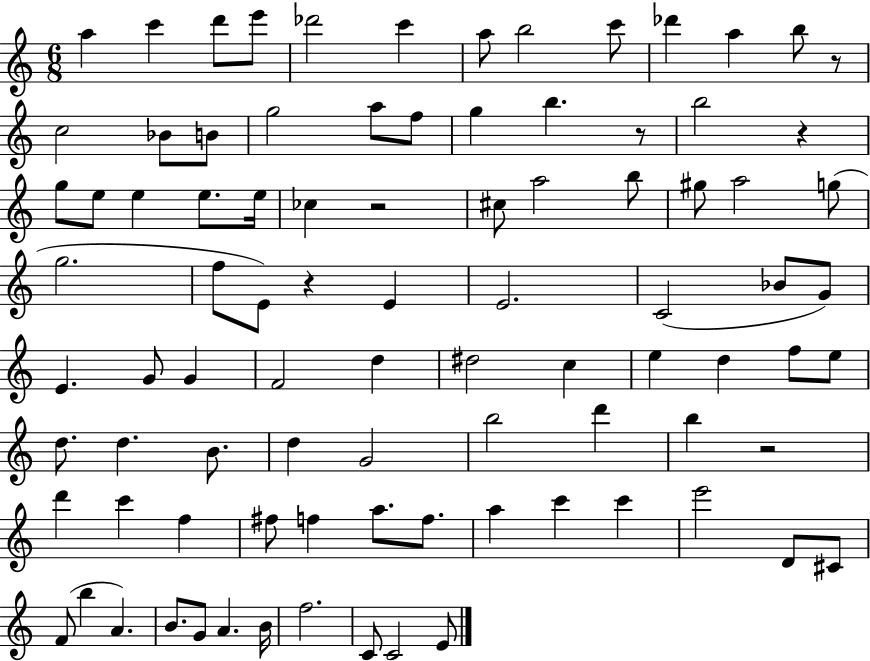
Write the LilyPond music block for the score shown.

{
  \clef treble
  \numericTimeSignature
  \time 6/8
  \key c \major
  a''4 c'''4 d'''8 e'''8 | des'''2 c'''4 | a''8 b''2 c'''8 | des'''4 a''4 b''8 r8 | \break c''2 bes'8 b'8 | g''2 a''8 f''8 | g''4 b''4. r8 | b''2 r4 | \break g''8 e''8 e''4 e''8. e''16 | ces''4 r2 | cis''8 a''2 b''8 | gis''8 a''2 g''8( | \break g''2. | f''8 e'8) r4 e'4 | e'2. | c'2( bes'8 g'8) | \break e'4. g'8 g'4 | f'2 d''4 | dis''2 c''4 | e''4 d''4 f''8 e''8 | \break d''8. d''4. b'8. | d''4 g'2 | b''2 d'''4 | b''4 r2 | \break d'''4 c'''4 f''4 | fis''8 f''4 a''8. f''8. | a''4 c'''4 c'''4 | e'''2 d'8 cis'8 | \break f'8( b''4 a'4.) | b'8. g'8 a'4. b'16 | f''2. | c'8 c'2 e'8 | \break \bar "|."
}